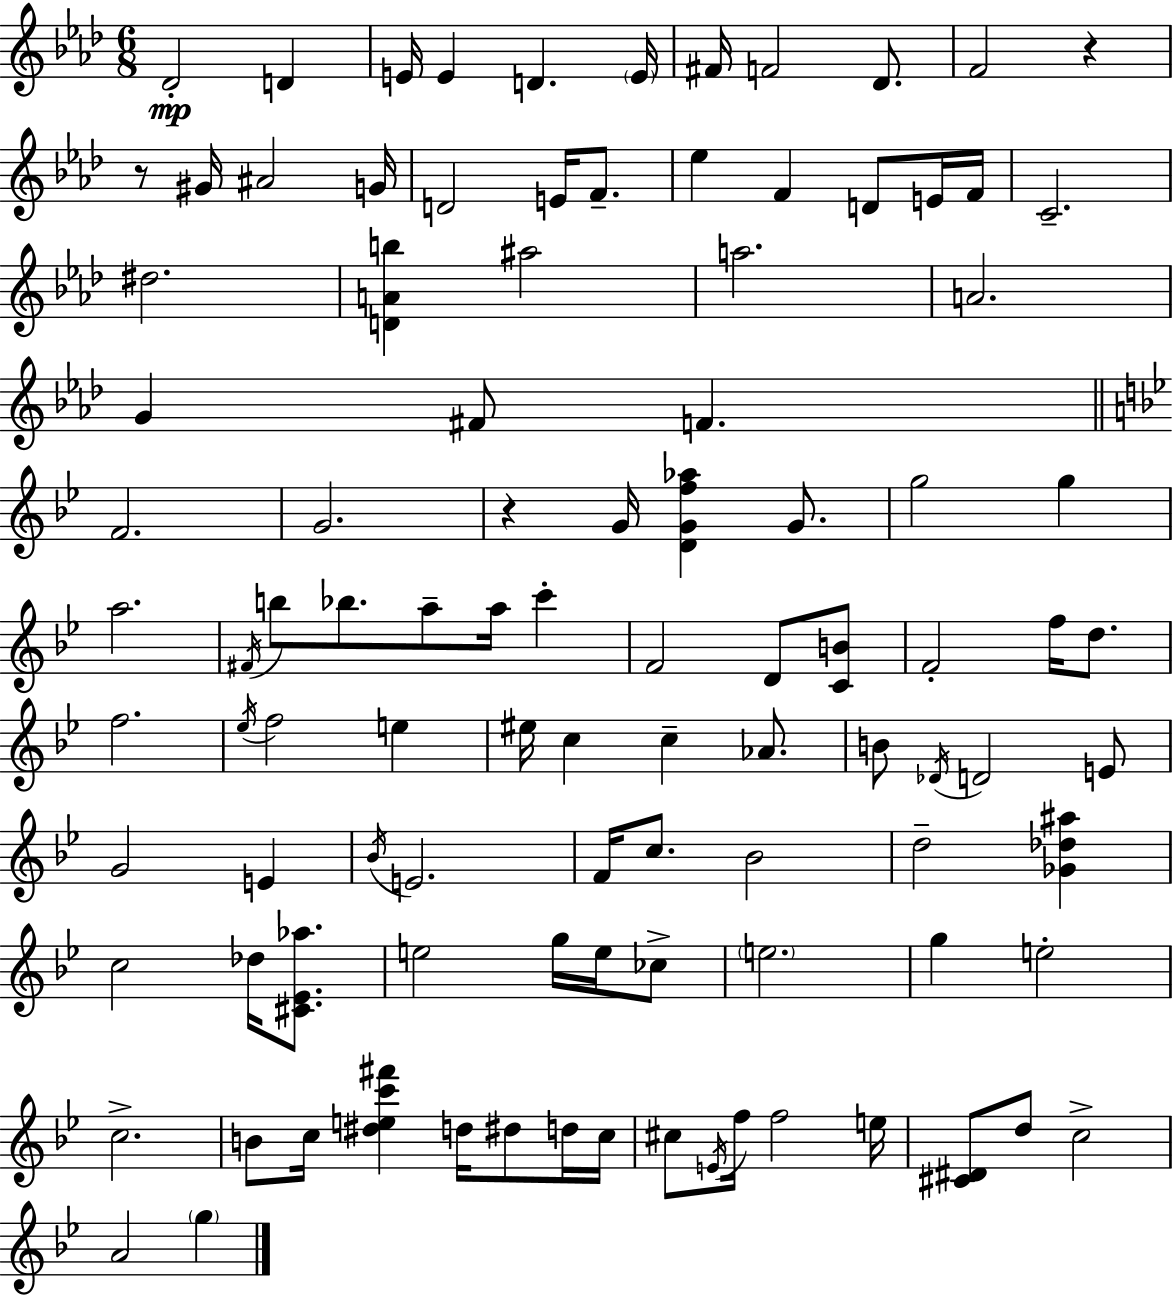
X:1
T:
M:6/8
L:1/8
K:Fm
!mp!.D4 =D2 | =E/2 =E2 =D3 =E/2 | ^F/2 =F4 D3/2 | F4 z2 |
z ^G/2 ^A4 =G/2 | =D4 =E/2 !tenuto!F3/2 | e2 F2 =D =E/2 F/2 | !tenuto!C6 |
^d6 | [=D=A=b]2 ^a4 | =a6 | =A6 |
G2 ^F =F3 ||
K:Bb
F6 | G6 | z2 G/2 [DGf_a]2 G3/2 | g4 g2 |
a6 | {/^F/2} =b _b3/2 !tenuto!a a/2 .c'2 | F4 D [C=B] | .F4 f/2 d3/2 |
f6 | {/e/2} f4 =e2 | ^e/2 c2 !tenuto!c2 _A3/2 | =B {/_D/2} =D4 =E |
G4 =E2 | {/B/2} =E6 | F/2 c3/2 B4 | !tenuto!d4 [_G_d^a]2 |
c4 _d/2 [^CE_a]3/2 | =e4 g/2 =e/2 !accent!_c | =e6 | g2 .=e4 |
!accent!c6 | =B c/2 [^d=ec'^f']2 =d/2 ^d =d/2 c/2 | ^c {/=E/2} f/2 f4 =e/2 | [^C^D] =d !accent!=c4 |
A4 g2 |]